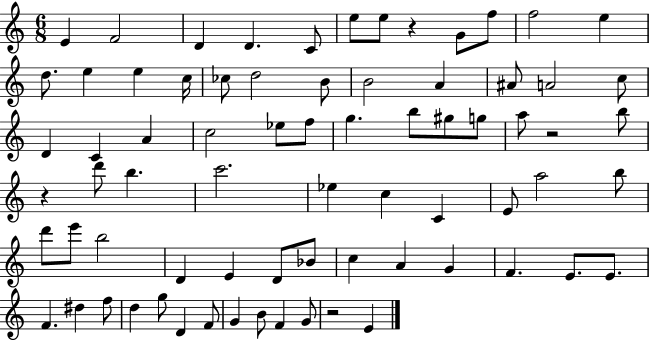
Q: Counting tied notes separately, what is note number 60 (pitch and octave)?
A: F5